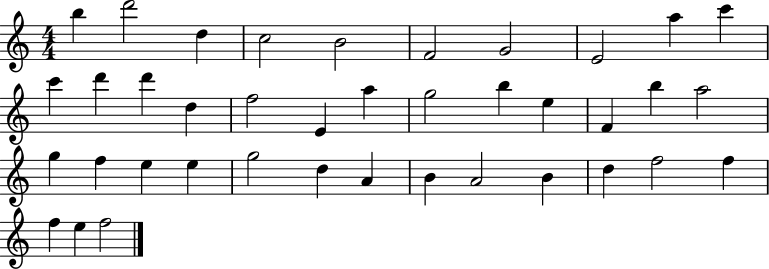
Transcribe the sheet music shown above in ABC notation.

X:1
T:
M:4/4
L:1/8
K:C
b2 d'4 d2 | c4 B4 | F4 G4 | E4 a2 c'2 |
c'2 d'2 d'2 d2 | f4 E2 a2 | g4 b2 e2 | F2 b2 a4 |
g2 f2 e2 e2 | g4 d2 A2 | B2 A4 B2 | d2 f4 f2 |
f2 e2 f4 |]